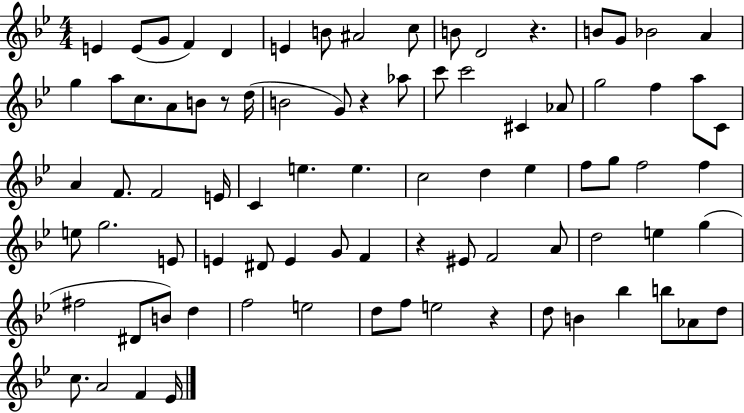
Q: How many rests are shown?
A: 5